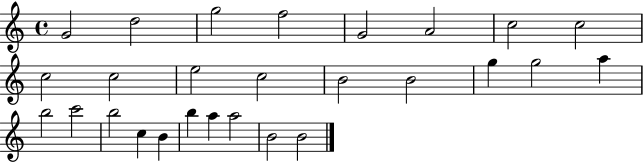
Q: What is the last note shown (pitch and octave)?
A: B4